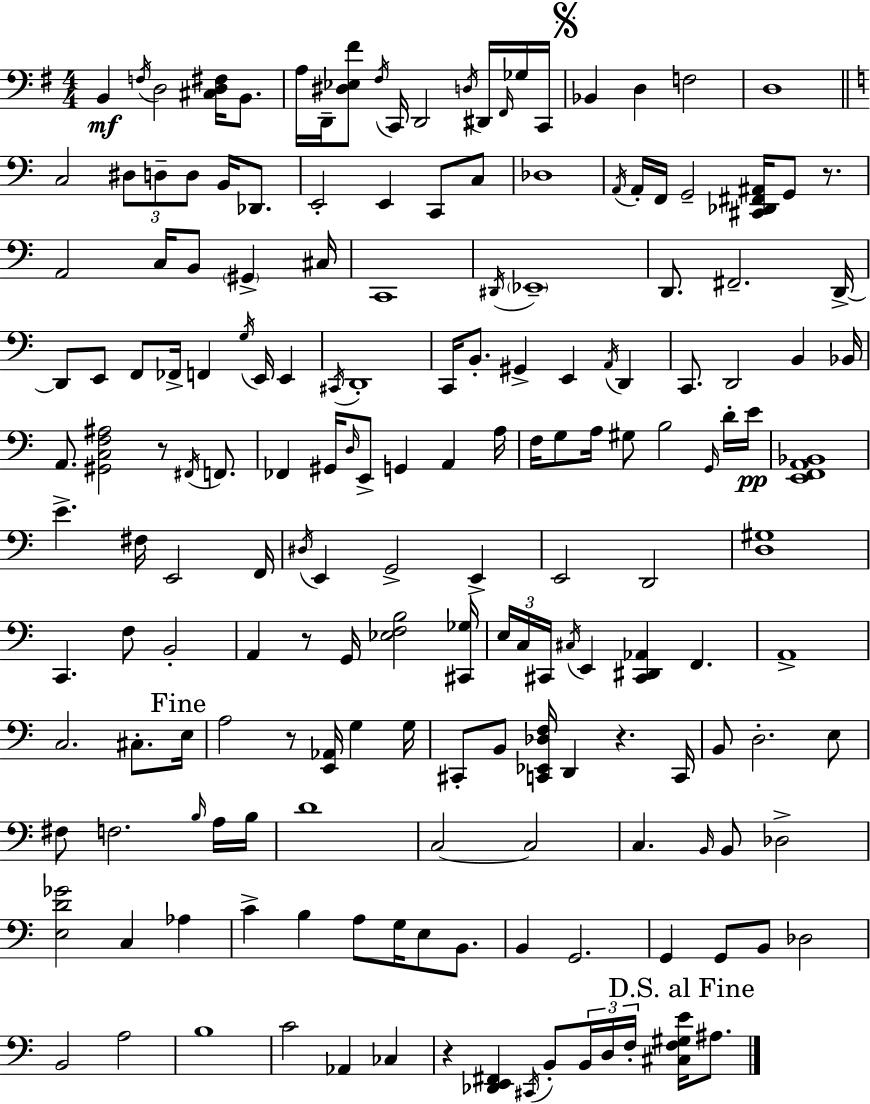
B2/q {F3/s} D3/h [C#3,D3,F#3]/s B2/e. A3/s D2/s [D#3,Eb3,F#4]/e {F#3/s} C2/s D2/h {D3/s} D#2/s {F#2/s} Gb3/s C2/s Bb2/q D3/q F3/h D3/w C3/h 3(D#3/e D3/e D3/e) B2/s Db2/e. E2/h E2/q C2/e C3/e Db3/w {A2/s} A2/s F2/s G2/h [C#2,Db2,F#2,A#2]/s G2/e R/e. A2/h C3/s B2/e G#2/q C#3/s C2/w {D#2/s} Eb2/w D2/e. F#2/h. D2/s D2/e E2/e F2/e Fb2/s F2/q {G3/s} E2/s E2/q {C#2/s} D2/w C2/s B2/e. G#2/q E2/q {A2/s} D2/q C2/e. D2/h B2/q Bb2/s A2/e. [G#2,C3,F3,A#3]/h R/e {F#2/s} F2/e. Fb2/q G#2/s {D3/s} E2/e G2/q A2/q A3/s F3/s G3/e A3/s G#3/e B3/h {G2/s} D4/s E4/s [E2,F2,A2,Bb2]/w E4/q. F#3/s E2/h F2/s {D#3/s} E2/q G2/h E2/q E2/h D2/h [D3,G#3]/w C2/q. F3/e B2/h A2/q R/e G2/s [Eb3,F3,B3]/h [C#2,Gb3]/s 3(E3/s C3/s C#2/s) {C#3/s} E2/q [C#2,D#2,Ab2]/q F2/q. A2/w C3/h. C#3/e. E3/s A3/h R/e [E2,Ab2]/s G3/q G3/s C#2/e B2/e [C2,Eb2,Db3,F3]/s D2/q R/q. C2/s B2/e D3/h. E3/e F#3/e F3/h. {B3/s} A3/s B3/s D4/w C3/h C3/h C3/q. {B2/s} B2/e Db3/h [E3,D4,Gb4]/h C3/q Ab3/q C4/q B3/q A3/e G3/s E3/e B2/e. B2/q G2/h. G2/q G2/e B2/e Db3/h B2/h A3/h B3/w C4/h Ab2/q Cb3/q R/q [Db2,E2,F#2]/q {C#2/s} B2/e 3(B2/s D3/s F3/s) [C#3,F3,G#3,E4]/s A#3/e.